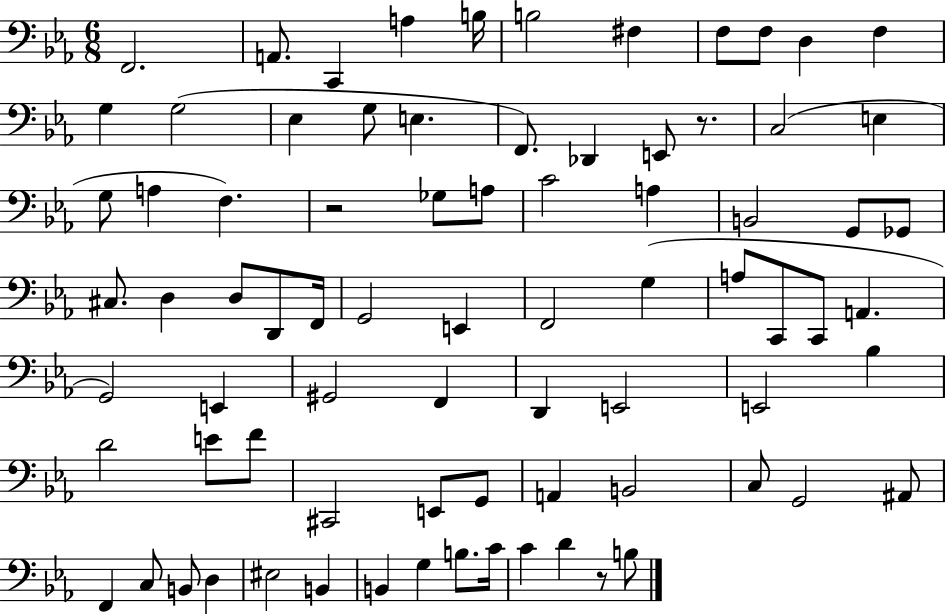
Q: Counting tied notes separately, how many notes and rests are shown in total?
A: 79